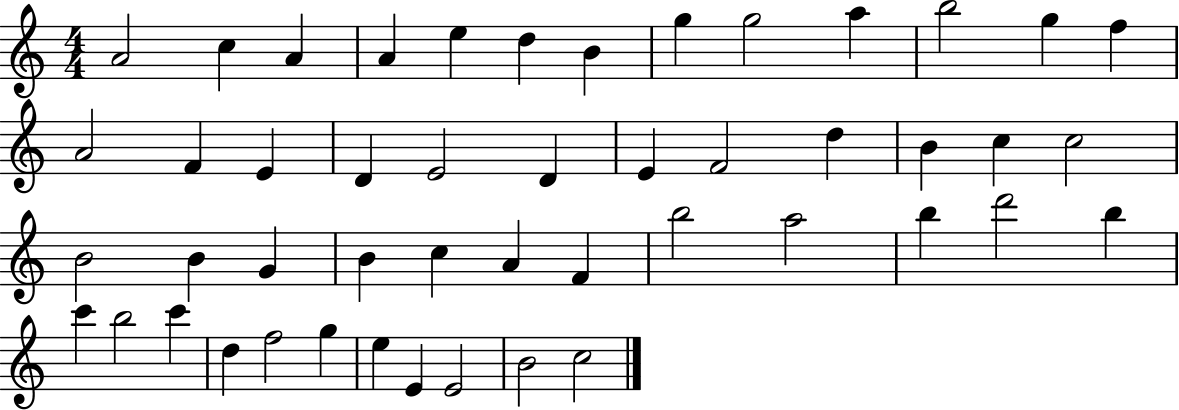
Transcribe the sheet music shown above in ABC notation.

X:1
T:
M:4/4
L:1/8
K:C
A4 c2 A2 | A2 e2 d2 B2 | g2 g4 a2 | b4 g2 f2 |
A4 F2 E2 | D2 E4 D2 | E2 F4 d2 | B2 c2 c4 |
B4 B2 G2 | B2 c2 A2 F2 | b4 a4 | b2 d'4 b2 |
c'2 b4 c'2 | d2 f4 g2 | e2 E2 E4 | B4 c4 |]